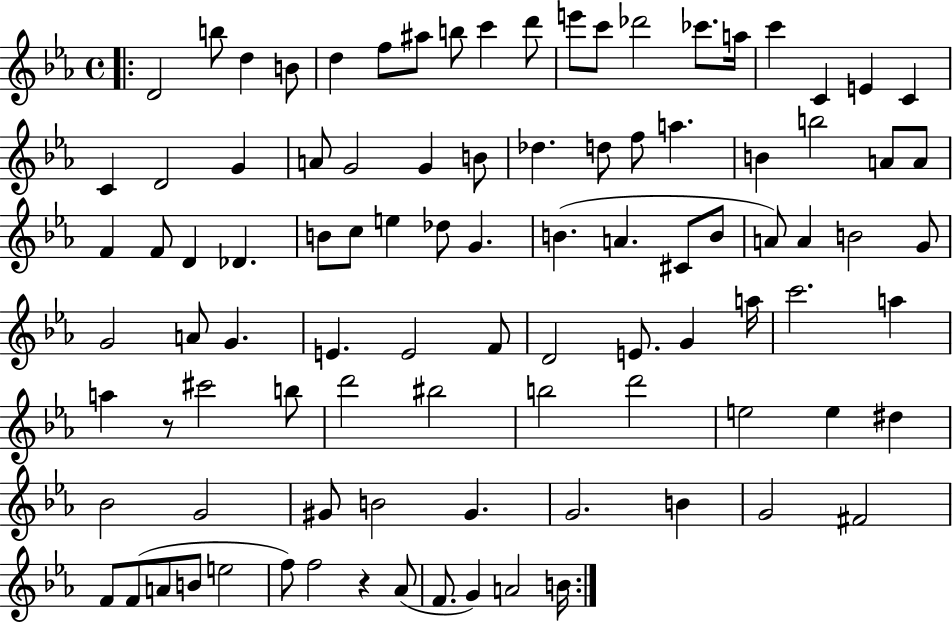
{
  \clef treble
  \time 4/4
  \defaultTimeSignature
  \key ees \major
  \repeat volta 2 { \bar ".|:" d'2 b''8 d''4 b'8 | d''4 f''8 ais''8 b''8 c'''4 d'''8 | e'''8 c'''8 des'''2 ces'''8. a''16 | c'''4 c'4 e'4 c'4 | \break c'4 d'2 g'4 | a'8 g'2 g'4 b'8 | des''4. d''8 f''8 a''4. | b'4 b''2 a'8 a'8 | \break f'4 f'8 d'4 des'4. | b'8 c''8 e''4 des''8 g'4. | b'4.( a'4. cis'8 b'8 | a'8) a'4 b'2 g'8 | \break g'2 a'8 g'4. | e'4. e'2 f'8 | d'2 e'8. g'4 a''16 | c'''2. a''4 | \break a''4 r8 cis'''2 b''8 | d'''2 bis''2 | b''2 d'''2 | e''2 e''4 dis''4 | \break bes'2 g'2 | gis'8 b'2 gis'4. | g'2. b'4 | g'2 fis'2 | \break f'8 f'8( a'8 b'8 e''2 | f''8) f''2 r4 aes'8( | f'8. g'4) a'2 b'16 | }
}